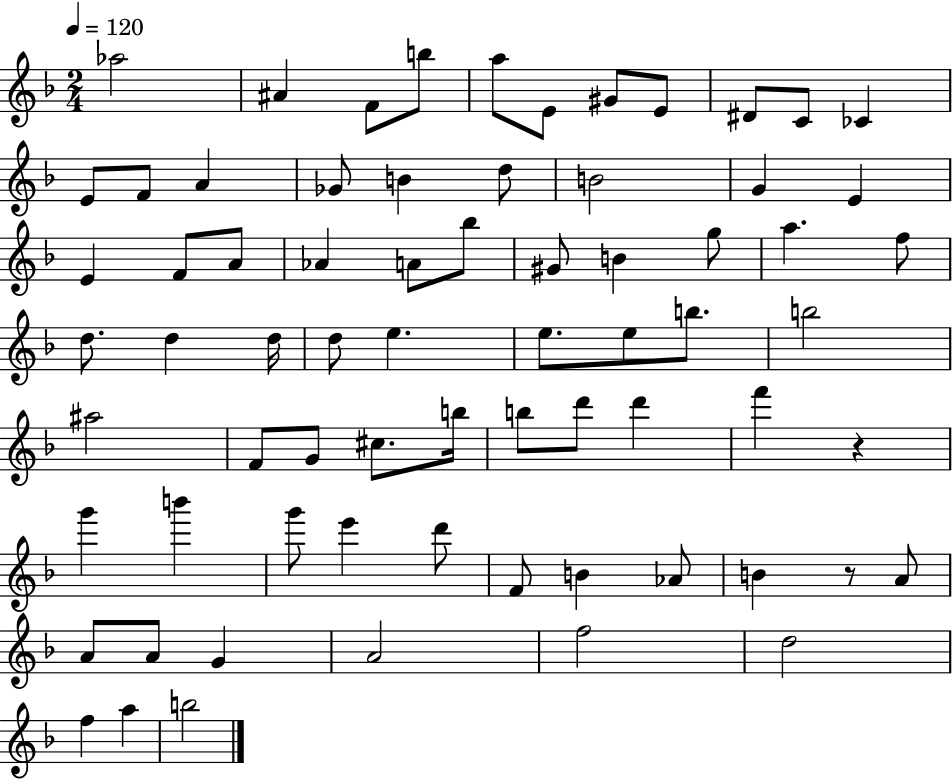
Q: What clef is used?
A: treble